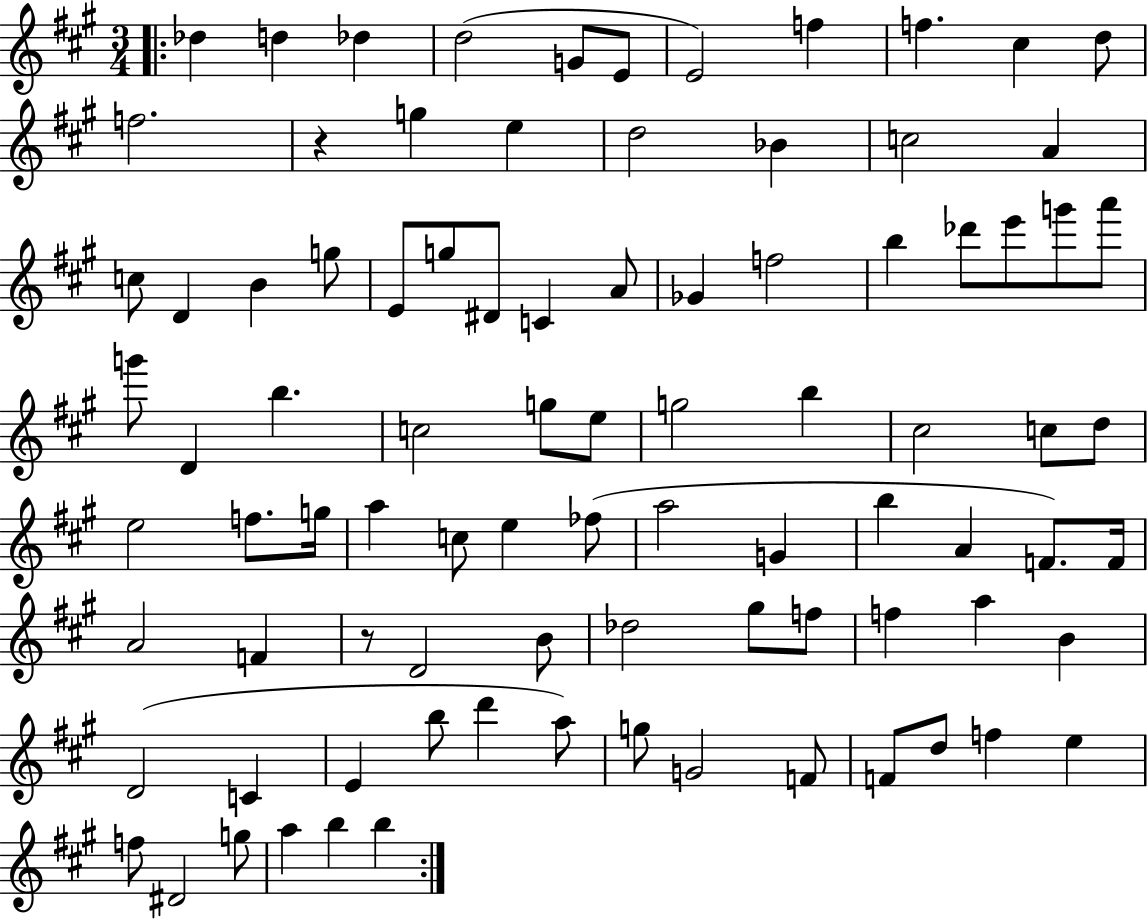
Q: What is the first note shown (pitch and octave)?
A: Db5